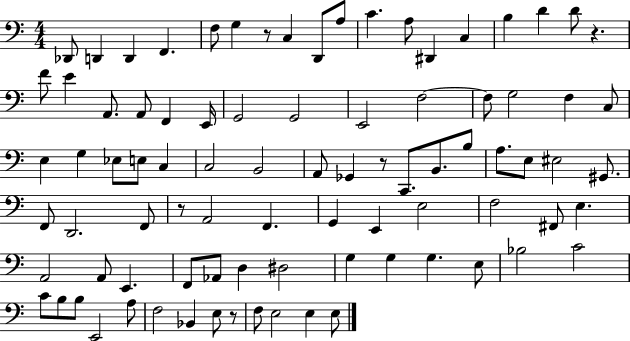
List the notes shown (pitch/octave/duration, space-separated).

Db2/e D2/q D2/q F2/q. F3/e G3/q R/e C3/q D2/e A3/e C4/q. A3/e D#2/q C3/q B3/q D4/q D4/e R/q. F4/e E4/q A2/e. A2/e F2/q E2/s G2/h G2/h E2/h F3/h F3/e G3/h F3/q C3/e E3/q G3/q Eb3/e E3/e C3/q C3/h B2/h A2/e Gb2/q R/e C2/e. B2/e. B3/e A3/e. E3/e E#3/h G#2/e. F2/e D2/h. F2/e R/e A2/h F2/q. G2/q E2/q E3/h F3/h F#2/e E3/q. A2/h A2/e E2/q. F2/e Ab2/e D3/q D#3/h G3/q G3/q G3/q. E3/e Bb3/h C4/h C4/e B3/e B3/e E2/h A3/e F3/h Bb2/q E3/e R/e F3/e E3/h E3/q E3/e